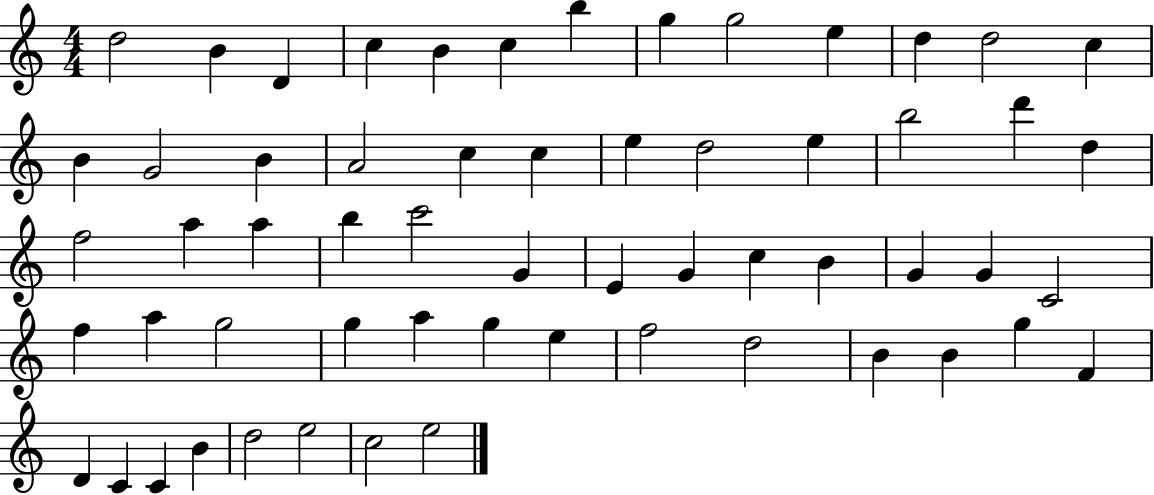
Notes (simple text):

D5/h B4/q D4/q C5/q B4/q C5/q B5/q G5/q G5/h E5/q D5/q D5/h C5/q B4/q G4/h B4/q A4/h C5/q C5/q E5/q D5/h E5/q B5/h D6/q D5/q F5/h A5/q A5/q B5/q C6/h G4/q E4/q G4/q C5/q B4/q G4/q G4/q C4/h F5/q A5/q G5/h G5/q A5/q G5/q E5/q F5/h D5/h B4/q B4/q G5/q F4/q D4/q C4/q C4/q B4/q D5/h E5/h C5/h E5/h